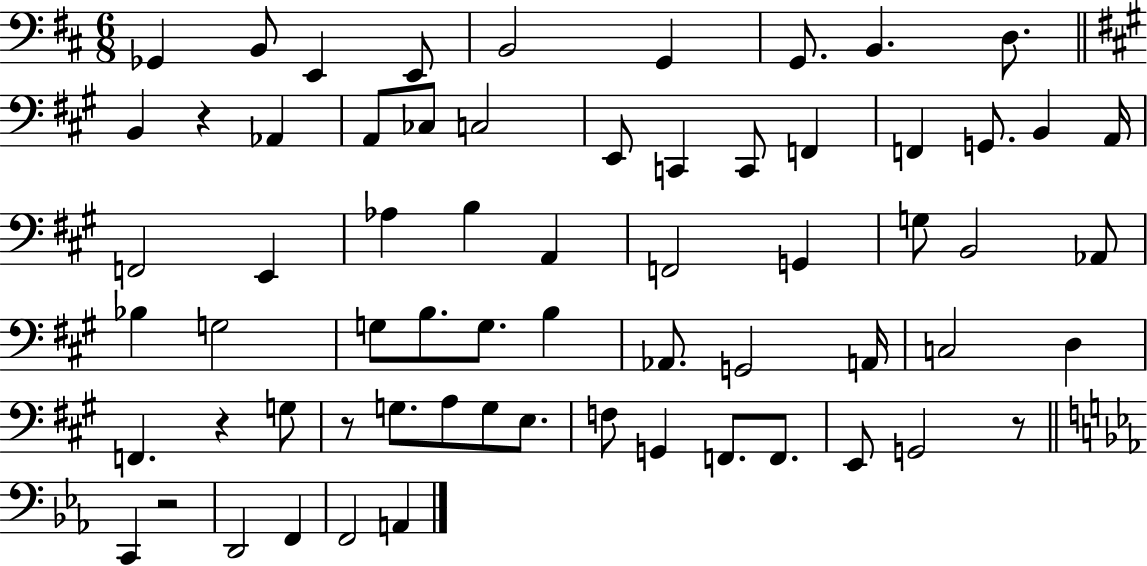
Gb2/q B2/e E2/q E2/e B2/h G2/q G2/e. B2/q. D3/e. B2/q R/q Ab2/q A2/e Cb3/e C3/h E2/e C2/q C2/e F2/q F2/q G2/e. B2/q A2/s F2/h E2/q Ab3/q B3/q A2/q F2/h G2/q G3/e B2/h Ab2/e Bb3/q G3/h G3/e B3/e. G3/e. B3/q Ab2/e. G2/h A2/s C3/h D3/q F2/q. R/q G3/e R/e G3/e. A3/e G3/e E3/e. F3/e G2/q F2/e. F2/e. E2/e G2/h R/e C2/q R/h D2/h F2/q F2/h A2/q